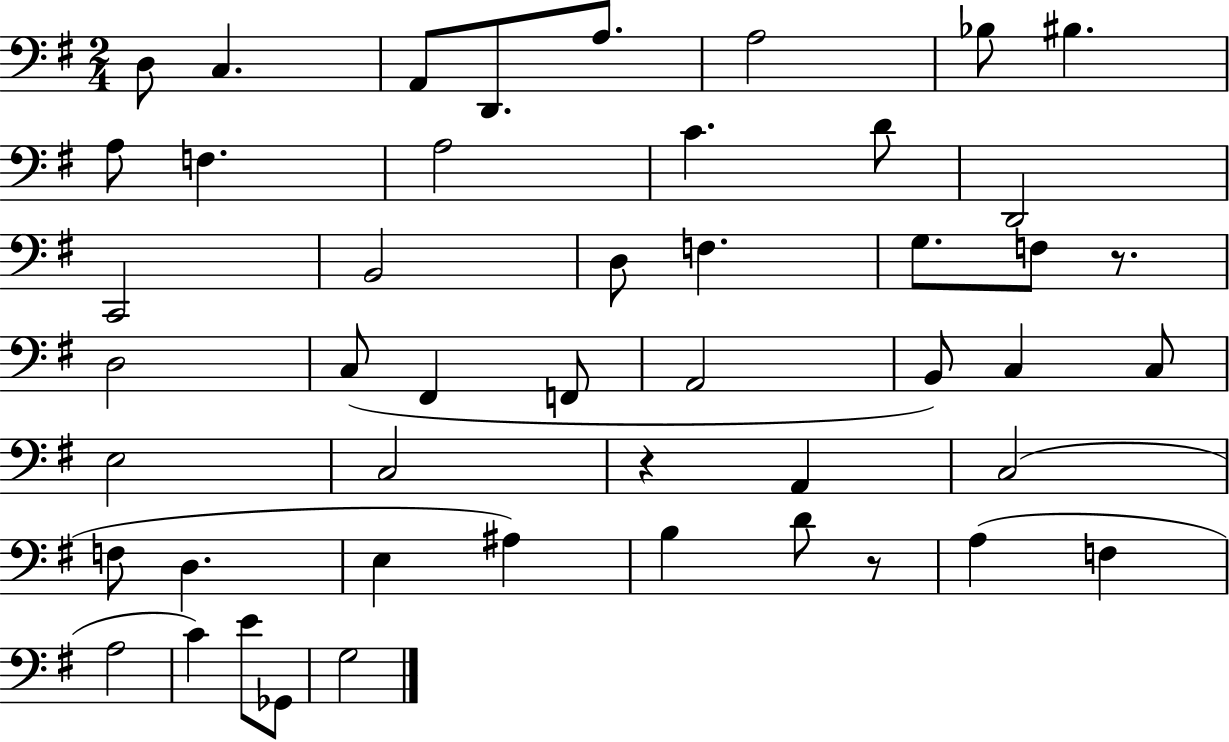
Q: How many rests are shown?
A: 3